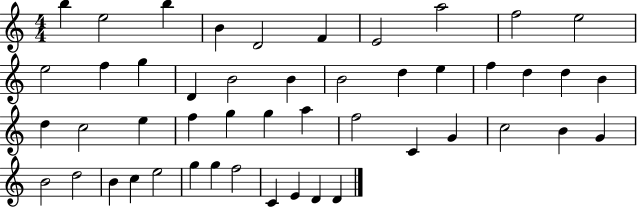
X:1
T:
M:4/4
L:1/8
K:C
b2 e4 b2 | B2 D4 F2 | E4 a4 | f4 e4 |
e4 f2 g2 | D2 B4 B2 | B4 d2 e2 | f2 d2 d2 B2 |
d2 c4 e2 | f2 g2 g2 a2 | f4 C2 G2 | c4 B2 G2 |
B4 d4 | B2 c2 e4 | g2 g2 f4 | C2 E2 D2 D2 |]